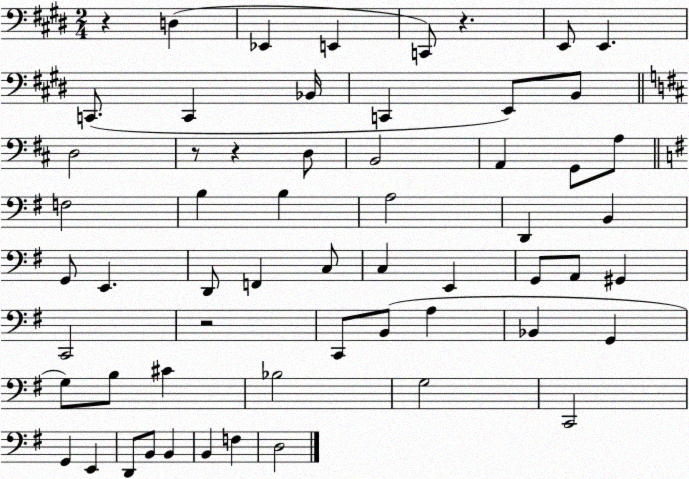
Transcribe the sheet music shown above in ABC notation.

X:1
T:
M:2/4
L:1/8
K:E clef=bass
z2 (=D,2 | _E,,2 =E,,2 | =C,,) z3 | E,, E,,3 |
(=C,,3/2 =C,,2 _B,,/2 | =C,,2 E,,) B,, ||
K:D clef=bass
D,4 | z z2 D, | B,,4 | A,,2 G,, A, ||
K:Em clef=bass
=F,4 | B,2 B,2 | A,4 | D,,2 B,,2 |
G,, E,,3 | D,, =F,,2 C, | C,2 E,,2 | G,, A,, ^G,,2 |
C,,4 | z4 | C,, (B,, A,2 | _B,,2 G,,2 |
G,) B, ^C2 | _B,4 | G,4 | C,,4 |
G,,2 E,,2 | D,, B,, B,,2 | B,,2 =F,2 | D,4 |]